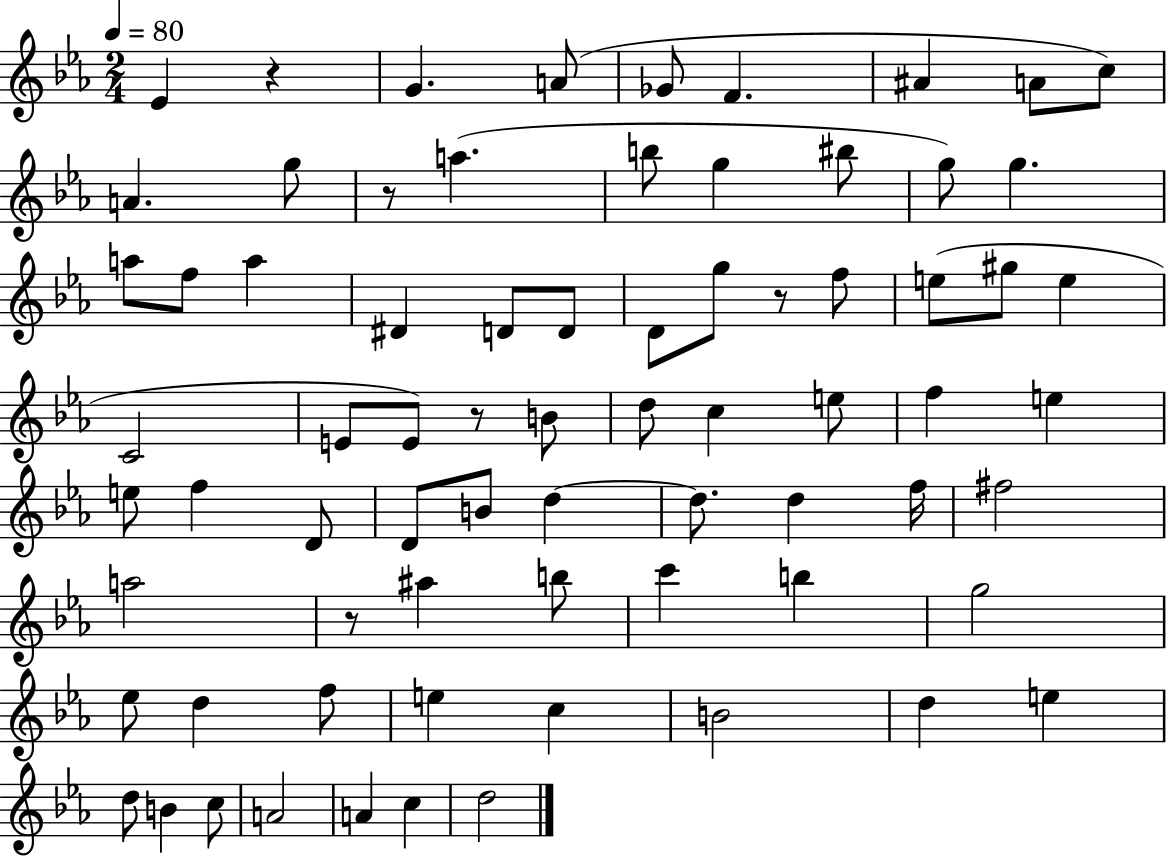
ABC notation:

X:1
T:
M:2/4
L:1/8
Q:1/4=80
K:Eb
E2 z2 | G3 (=A | _G F3 | ^A2 =A c) |
=A3 g | z (=a3 | =b g2 ^b | g) g3 |
=a f =a2 | ^D2 =D =D | D g z f | (=e ^g =e2 |
C4 | =E =E) z =B | d c2 =e | f2 =e2 |
=e f2 D | D =B d2- | d3/2 d2 f/2 | ^f4 |
=a4 | z ^a2 =b | c'2 =b2 | g4 |
e d2 f | =e2 c2 | =B4 | d2 =e2 |
d =B2 c | =A4 | =A2 c2 | d4 |]